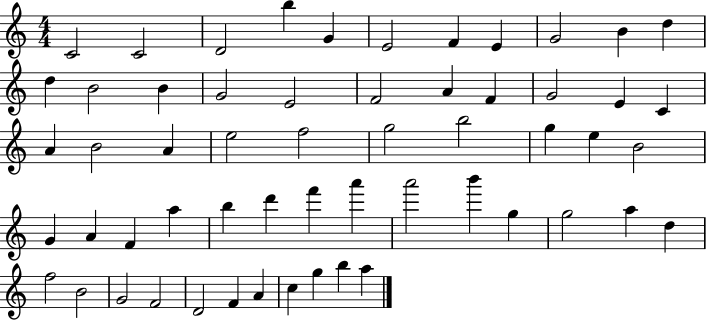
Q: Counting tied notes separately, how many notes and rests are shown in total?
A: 57